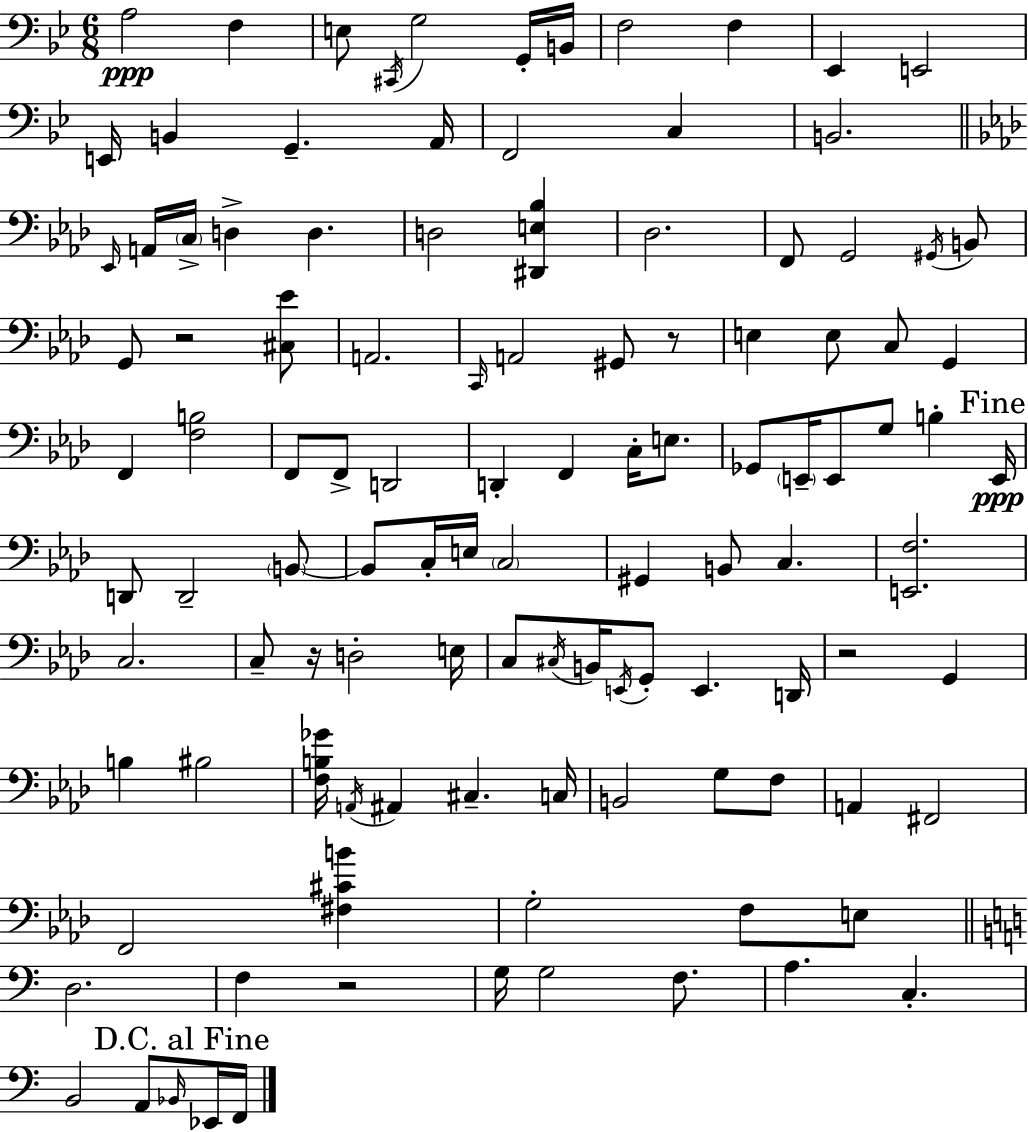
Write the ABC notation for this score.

X:1
T:
M:6/8
L:1/8
K:Gm clef=bass
!ppp!A,4 F,2 | =E, {/^C,,/2} G,4 .G,,/2 =B,,/2 | F,4 F,2 | E,,2 =E,,4 |
=E,,/2 =B,,2 !tenuto!G,,3 A,,/2 | F,,4 C,2 | =B,,6 ||
K:Fm clef=bass
{E,,/2} =A,,/2 !accent!C,/2 !accent!=D,2 =D,3 | =D,4 [^D,,=E,B,]2 | D,6 | F,, G,,4 {/^G,,/2} =B,, |
G,, z4 [^C,E] | =A,,6 | {C,,/2} =A,,4 ^G,, z | =E,2 =E, C, G,,2 |
F,,2 [F,=B,]4 | F,, !accent!F,, =D,,4 | .=D,,2 F,,2 .C,/2 =E,3/2 | _G,, !tenuto!=E,,/2 =E,, =G, .=B,2 !ppp!=E,,/2 "^Fine"|
=D,, !tenuto!=D,,4 =B,,- | =B,, .C,/2 =E,/2 C,4 | ^G,,2 =B,, C,3 | [=E,,F,]6 |
C,6 | !tenuto!C, z/2 .=D,4 =E,/2 | C, {/^C,/2} =B,,/2 {/=E,,/2} .G,, =E,,3 =D,,/2 | z4 G,,2 |
=B,2 ^B,4 | [F,=B,_G]/2 {/=A,,/2} ^A,,2 !tenuto!^C,3 =C,/2 | =B,,4 G, F, | =A,,2 ^F,,4 |
F,,4 [^F,^C=B]2 | .G,4 F, =E, ||
K:C clef=bass
D,6 | F,2 z4 | G,/2 G,4 F,3/2 | A,3 .C,3 |
B,,4 A,, {_B,,/2} _E,,/2 F,,/2 "^D.C. al Fine"|]